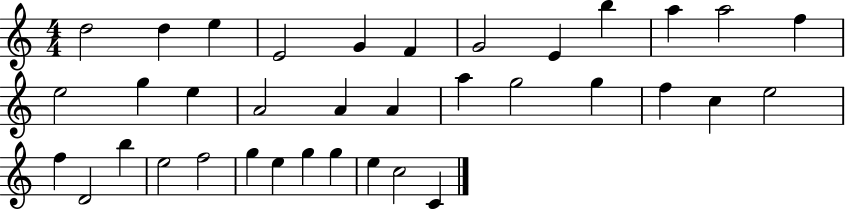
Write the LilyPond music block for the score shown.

{
  \clef treble
  \numericTimeSignature
  \time 4/4
  \key c \major
  d''2 d''4 e''4 | e'2 g'4 f'4 | g'2 e'4 b''4 | a''4 a''2 f''4 | \break e''2 g''4 e''4 | a'2 a'4 a'4 | a''4 g''2 g''4 | f''4 c''4 e''2 | \break f''4 d'2 b''4 | e''2 f''2 | g''4 e''4 g''4 g''4 | e''4 c''2 c'4 | \break \bar "|."
}